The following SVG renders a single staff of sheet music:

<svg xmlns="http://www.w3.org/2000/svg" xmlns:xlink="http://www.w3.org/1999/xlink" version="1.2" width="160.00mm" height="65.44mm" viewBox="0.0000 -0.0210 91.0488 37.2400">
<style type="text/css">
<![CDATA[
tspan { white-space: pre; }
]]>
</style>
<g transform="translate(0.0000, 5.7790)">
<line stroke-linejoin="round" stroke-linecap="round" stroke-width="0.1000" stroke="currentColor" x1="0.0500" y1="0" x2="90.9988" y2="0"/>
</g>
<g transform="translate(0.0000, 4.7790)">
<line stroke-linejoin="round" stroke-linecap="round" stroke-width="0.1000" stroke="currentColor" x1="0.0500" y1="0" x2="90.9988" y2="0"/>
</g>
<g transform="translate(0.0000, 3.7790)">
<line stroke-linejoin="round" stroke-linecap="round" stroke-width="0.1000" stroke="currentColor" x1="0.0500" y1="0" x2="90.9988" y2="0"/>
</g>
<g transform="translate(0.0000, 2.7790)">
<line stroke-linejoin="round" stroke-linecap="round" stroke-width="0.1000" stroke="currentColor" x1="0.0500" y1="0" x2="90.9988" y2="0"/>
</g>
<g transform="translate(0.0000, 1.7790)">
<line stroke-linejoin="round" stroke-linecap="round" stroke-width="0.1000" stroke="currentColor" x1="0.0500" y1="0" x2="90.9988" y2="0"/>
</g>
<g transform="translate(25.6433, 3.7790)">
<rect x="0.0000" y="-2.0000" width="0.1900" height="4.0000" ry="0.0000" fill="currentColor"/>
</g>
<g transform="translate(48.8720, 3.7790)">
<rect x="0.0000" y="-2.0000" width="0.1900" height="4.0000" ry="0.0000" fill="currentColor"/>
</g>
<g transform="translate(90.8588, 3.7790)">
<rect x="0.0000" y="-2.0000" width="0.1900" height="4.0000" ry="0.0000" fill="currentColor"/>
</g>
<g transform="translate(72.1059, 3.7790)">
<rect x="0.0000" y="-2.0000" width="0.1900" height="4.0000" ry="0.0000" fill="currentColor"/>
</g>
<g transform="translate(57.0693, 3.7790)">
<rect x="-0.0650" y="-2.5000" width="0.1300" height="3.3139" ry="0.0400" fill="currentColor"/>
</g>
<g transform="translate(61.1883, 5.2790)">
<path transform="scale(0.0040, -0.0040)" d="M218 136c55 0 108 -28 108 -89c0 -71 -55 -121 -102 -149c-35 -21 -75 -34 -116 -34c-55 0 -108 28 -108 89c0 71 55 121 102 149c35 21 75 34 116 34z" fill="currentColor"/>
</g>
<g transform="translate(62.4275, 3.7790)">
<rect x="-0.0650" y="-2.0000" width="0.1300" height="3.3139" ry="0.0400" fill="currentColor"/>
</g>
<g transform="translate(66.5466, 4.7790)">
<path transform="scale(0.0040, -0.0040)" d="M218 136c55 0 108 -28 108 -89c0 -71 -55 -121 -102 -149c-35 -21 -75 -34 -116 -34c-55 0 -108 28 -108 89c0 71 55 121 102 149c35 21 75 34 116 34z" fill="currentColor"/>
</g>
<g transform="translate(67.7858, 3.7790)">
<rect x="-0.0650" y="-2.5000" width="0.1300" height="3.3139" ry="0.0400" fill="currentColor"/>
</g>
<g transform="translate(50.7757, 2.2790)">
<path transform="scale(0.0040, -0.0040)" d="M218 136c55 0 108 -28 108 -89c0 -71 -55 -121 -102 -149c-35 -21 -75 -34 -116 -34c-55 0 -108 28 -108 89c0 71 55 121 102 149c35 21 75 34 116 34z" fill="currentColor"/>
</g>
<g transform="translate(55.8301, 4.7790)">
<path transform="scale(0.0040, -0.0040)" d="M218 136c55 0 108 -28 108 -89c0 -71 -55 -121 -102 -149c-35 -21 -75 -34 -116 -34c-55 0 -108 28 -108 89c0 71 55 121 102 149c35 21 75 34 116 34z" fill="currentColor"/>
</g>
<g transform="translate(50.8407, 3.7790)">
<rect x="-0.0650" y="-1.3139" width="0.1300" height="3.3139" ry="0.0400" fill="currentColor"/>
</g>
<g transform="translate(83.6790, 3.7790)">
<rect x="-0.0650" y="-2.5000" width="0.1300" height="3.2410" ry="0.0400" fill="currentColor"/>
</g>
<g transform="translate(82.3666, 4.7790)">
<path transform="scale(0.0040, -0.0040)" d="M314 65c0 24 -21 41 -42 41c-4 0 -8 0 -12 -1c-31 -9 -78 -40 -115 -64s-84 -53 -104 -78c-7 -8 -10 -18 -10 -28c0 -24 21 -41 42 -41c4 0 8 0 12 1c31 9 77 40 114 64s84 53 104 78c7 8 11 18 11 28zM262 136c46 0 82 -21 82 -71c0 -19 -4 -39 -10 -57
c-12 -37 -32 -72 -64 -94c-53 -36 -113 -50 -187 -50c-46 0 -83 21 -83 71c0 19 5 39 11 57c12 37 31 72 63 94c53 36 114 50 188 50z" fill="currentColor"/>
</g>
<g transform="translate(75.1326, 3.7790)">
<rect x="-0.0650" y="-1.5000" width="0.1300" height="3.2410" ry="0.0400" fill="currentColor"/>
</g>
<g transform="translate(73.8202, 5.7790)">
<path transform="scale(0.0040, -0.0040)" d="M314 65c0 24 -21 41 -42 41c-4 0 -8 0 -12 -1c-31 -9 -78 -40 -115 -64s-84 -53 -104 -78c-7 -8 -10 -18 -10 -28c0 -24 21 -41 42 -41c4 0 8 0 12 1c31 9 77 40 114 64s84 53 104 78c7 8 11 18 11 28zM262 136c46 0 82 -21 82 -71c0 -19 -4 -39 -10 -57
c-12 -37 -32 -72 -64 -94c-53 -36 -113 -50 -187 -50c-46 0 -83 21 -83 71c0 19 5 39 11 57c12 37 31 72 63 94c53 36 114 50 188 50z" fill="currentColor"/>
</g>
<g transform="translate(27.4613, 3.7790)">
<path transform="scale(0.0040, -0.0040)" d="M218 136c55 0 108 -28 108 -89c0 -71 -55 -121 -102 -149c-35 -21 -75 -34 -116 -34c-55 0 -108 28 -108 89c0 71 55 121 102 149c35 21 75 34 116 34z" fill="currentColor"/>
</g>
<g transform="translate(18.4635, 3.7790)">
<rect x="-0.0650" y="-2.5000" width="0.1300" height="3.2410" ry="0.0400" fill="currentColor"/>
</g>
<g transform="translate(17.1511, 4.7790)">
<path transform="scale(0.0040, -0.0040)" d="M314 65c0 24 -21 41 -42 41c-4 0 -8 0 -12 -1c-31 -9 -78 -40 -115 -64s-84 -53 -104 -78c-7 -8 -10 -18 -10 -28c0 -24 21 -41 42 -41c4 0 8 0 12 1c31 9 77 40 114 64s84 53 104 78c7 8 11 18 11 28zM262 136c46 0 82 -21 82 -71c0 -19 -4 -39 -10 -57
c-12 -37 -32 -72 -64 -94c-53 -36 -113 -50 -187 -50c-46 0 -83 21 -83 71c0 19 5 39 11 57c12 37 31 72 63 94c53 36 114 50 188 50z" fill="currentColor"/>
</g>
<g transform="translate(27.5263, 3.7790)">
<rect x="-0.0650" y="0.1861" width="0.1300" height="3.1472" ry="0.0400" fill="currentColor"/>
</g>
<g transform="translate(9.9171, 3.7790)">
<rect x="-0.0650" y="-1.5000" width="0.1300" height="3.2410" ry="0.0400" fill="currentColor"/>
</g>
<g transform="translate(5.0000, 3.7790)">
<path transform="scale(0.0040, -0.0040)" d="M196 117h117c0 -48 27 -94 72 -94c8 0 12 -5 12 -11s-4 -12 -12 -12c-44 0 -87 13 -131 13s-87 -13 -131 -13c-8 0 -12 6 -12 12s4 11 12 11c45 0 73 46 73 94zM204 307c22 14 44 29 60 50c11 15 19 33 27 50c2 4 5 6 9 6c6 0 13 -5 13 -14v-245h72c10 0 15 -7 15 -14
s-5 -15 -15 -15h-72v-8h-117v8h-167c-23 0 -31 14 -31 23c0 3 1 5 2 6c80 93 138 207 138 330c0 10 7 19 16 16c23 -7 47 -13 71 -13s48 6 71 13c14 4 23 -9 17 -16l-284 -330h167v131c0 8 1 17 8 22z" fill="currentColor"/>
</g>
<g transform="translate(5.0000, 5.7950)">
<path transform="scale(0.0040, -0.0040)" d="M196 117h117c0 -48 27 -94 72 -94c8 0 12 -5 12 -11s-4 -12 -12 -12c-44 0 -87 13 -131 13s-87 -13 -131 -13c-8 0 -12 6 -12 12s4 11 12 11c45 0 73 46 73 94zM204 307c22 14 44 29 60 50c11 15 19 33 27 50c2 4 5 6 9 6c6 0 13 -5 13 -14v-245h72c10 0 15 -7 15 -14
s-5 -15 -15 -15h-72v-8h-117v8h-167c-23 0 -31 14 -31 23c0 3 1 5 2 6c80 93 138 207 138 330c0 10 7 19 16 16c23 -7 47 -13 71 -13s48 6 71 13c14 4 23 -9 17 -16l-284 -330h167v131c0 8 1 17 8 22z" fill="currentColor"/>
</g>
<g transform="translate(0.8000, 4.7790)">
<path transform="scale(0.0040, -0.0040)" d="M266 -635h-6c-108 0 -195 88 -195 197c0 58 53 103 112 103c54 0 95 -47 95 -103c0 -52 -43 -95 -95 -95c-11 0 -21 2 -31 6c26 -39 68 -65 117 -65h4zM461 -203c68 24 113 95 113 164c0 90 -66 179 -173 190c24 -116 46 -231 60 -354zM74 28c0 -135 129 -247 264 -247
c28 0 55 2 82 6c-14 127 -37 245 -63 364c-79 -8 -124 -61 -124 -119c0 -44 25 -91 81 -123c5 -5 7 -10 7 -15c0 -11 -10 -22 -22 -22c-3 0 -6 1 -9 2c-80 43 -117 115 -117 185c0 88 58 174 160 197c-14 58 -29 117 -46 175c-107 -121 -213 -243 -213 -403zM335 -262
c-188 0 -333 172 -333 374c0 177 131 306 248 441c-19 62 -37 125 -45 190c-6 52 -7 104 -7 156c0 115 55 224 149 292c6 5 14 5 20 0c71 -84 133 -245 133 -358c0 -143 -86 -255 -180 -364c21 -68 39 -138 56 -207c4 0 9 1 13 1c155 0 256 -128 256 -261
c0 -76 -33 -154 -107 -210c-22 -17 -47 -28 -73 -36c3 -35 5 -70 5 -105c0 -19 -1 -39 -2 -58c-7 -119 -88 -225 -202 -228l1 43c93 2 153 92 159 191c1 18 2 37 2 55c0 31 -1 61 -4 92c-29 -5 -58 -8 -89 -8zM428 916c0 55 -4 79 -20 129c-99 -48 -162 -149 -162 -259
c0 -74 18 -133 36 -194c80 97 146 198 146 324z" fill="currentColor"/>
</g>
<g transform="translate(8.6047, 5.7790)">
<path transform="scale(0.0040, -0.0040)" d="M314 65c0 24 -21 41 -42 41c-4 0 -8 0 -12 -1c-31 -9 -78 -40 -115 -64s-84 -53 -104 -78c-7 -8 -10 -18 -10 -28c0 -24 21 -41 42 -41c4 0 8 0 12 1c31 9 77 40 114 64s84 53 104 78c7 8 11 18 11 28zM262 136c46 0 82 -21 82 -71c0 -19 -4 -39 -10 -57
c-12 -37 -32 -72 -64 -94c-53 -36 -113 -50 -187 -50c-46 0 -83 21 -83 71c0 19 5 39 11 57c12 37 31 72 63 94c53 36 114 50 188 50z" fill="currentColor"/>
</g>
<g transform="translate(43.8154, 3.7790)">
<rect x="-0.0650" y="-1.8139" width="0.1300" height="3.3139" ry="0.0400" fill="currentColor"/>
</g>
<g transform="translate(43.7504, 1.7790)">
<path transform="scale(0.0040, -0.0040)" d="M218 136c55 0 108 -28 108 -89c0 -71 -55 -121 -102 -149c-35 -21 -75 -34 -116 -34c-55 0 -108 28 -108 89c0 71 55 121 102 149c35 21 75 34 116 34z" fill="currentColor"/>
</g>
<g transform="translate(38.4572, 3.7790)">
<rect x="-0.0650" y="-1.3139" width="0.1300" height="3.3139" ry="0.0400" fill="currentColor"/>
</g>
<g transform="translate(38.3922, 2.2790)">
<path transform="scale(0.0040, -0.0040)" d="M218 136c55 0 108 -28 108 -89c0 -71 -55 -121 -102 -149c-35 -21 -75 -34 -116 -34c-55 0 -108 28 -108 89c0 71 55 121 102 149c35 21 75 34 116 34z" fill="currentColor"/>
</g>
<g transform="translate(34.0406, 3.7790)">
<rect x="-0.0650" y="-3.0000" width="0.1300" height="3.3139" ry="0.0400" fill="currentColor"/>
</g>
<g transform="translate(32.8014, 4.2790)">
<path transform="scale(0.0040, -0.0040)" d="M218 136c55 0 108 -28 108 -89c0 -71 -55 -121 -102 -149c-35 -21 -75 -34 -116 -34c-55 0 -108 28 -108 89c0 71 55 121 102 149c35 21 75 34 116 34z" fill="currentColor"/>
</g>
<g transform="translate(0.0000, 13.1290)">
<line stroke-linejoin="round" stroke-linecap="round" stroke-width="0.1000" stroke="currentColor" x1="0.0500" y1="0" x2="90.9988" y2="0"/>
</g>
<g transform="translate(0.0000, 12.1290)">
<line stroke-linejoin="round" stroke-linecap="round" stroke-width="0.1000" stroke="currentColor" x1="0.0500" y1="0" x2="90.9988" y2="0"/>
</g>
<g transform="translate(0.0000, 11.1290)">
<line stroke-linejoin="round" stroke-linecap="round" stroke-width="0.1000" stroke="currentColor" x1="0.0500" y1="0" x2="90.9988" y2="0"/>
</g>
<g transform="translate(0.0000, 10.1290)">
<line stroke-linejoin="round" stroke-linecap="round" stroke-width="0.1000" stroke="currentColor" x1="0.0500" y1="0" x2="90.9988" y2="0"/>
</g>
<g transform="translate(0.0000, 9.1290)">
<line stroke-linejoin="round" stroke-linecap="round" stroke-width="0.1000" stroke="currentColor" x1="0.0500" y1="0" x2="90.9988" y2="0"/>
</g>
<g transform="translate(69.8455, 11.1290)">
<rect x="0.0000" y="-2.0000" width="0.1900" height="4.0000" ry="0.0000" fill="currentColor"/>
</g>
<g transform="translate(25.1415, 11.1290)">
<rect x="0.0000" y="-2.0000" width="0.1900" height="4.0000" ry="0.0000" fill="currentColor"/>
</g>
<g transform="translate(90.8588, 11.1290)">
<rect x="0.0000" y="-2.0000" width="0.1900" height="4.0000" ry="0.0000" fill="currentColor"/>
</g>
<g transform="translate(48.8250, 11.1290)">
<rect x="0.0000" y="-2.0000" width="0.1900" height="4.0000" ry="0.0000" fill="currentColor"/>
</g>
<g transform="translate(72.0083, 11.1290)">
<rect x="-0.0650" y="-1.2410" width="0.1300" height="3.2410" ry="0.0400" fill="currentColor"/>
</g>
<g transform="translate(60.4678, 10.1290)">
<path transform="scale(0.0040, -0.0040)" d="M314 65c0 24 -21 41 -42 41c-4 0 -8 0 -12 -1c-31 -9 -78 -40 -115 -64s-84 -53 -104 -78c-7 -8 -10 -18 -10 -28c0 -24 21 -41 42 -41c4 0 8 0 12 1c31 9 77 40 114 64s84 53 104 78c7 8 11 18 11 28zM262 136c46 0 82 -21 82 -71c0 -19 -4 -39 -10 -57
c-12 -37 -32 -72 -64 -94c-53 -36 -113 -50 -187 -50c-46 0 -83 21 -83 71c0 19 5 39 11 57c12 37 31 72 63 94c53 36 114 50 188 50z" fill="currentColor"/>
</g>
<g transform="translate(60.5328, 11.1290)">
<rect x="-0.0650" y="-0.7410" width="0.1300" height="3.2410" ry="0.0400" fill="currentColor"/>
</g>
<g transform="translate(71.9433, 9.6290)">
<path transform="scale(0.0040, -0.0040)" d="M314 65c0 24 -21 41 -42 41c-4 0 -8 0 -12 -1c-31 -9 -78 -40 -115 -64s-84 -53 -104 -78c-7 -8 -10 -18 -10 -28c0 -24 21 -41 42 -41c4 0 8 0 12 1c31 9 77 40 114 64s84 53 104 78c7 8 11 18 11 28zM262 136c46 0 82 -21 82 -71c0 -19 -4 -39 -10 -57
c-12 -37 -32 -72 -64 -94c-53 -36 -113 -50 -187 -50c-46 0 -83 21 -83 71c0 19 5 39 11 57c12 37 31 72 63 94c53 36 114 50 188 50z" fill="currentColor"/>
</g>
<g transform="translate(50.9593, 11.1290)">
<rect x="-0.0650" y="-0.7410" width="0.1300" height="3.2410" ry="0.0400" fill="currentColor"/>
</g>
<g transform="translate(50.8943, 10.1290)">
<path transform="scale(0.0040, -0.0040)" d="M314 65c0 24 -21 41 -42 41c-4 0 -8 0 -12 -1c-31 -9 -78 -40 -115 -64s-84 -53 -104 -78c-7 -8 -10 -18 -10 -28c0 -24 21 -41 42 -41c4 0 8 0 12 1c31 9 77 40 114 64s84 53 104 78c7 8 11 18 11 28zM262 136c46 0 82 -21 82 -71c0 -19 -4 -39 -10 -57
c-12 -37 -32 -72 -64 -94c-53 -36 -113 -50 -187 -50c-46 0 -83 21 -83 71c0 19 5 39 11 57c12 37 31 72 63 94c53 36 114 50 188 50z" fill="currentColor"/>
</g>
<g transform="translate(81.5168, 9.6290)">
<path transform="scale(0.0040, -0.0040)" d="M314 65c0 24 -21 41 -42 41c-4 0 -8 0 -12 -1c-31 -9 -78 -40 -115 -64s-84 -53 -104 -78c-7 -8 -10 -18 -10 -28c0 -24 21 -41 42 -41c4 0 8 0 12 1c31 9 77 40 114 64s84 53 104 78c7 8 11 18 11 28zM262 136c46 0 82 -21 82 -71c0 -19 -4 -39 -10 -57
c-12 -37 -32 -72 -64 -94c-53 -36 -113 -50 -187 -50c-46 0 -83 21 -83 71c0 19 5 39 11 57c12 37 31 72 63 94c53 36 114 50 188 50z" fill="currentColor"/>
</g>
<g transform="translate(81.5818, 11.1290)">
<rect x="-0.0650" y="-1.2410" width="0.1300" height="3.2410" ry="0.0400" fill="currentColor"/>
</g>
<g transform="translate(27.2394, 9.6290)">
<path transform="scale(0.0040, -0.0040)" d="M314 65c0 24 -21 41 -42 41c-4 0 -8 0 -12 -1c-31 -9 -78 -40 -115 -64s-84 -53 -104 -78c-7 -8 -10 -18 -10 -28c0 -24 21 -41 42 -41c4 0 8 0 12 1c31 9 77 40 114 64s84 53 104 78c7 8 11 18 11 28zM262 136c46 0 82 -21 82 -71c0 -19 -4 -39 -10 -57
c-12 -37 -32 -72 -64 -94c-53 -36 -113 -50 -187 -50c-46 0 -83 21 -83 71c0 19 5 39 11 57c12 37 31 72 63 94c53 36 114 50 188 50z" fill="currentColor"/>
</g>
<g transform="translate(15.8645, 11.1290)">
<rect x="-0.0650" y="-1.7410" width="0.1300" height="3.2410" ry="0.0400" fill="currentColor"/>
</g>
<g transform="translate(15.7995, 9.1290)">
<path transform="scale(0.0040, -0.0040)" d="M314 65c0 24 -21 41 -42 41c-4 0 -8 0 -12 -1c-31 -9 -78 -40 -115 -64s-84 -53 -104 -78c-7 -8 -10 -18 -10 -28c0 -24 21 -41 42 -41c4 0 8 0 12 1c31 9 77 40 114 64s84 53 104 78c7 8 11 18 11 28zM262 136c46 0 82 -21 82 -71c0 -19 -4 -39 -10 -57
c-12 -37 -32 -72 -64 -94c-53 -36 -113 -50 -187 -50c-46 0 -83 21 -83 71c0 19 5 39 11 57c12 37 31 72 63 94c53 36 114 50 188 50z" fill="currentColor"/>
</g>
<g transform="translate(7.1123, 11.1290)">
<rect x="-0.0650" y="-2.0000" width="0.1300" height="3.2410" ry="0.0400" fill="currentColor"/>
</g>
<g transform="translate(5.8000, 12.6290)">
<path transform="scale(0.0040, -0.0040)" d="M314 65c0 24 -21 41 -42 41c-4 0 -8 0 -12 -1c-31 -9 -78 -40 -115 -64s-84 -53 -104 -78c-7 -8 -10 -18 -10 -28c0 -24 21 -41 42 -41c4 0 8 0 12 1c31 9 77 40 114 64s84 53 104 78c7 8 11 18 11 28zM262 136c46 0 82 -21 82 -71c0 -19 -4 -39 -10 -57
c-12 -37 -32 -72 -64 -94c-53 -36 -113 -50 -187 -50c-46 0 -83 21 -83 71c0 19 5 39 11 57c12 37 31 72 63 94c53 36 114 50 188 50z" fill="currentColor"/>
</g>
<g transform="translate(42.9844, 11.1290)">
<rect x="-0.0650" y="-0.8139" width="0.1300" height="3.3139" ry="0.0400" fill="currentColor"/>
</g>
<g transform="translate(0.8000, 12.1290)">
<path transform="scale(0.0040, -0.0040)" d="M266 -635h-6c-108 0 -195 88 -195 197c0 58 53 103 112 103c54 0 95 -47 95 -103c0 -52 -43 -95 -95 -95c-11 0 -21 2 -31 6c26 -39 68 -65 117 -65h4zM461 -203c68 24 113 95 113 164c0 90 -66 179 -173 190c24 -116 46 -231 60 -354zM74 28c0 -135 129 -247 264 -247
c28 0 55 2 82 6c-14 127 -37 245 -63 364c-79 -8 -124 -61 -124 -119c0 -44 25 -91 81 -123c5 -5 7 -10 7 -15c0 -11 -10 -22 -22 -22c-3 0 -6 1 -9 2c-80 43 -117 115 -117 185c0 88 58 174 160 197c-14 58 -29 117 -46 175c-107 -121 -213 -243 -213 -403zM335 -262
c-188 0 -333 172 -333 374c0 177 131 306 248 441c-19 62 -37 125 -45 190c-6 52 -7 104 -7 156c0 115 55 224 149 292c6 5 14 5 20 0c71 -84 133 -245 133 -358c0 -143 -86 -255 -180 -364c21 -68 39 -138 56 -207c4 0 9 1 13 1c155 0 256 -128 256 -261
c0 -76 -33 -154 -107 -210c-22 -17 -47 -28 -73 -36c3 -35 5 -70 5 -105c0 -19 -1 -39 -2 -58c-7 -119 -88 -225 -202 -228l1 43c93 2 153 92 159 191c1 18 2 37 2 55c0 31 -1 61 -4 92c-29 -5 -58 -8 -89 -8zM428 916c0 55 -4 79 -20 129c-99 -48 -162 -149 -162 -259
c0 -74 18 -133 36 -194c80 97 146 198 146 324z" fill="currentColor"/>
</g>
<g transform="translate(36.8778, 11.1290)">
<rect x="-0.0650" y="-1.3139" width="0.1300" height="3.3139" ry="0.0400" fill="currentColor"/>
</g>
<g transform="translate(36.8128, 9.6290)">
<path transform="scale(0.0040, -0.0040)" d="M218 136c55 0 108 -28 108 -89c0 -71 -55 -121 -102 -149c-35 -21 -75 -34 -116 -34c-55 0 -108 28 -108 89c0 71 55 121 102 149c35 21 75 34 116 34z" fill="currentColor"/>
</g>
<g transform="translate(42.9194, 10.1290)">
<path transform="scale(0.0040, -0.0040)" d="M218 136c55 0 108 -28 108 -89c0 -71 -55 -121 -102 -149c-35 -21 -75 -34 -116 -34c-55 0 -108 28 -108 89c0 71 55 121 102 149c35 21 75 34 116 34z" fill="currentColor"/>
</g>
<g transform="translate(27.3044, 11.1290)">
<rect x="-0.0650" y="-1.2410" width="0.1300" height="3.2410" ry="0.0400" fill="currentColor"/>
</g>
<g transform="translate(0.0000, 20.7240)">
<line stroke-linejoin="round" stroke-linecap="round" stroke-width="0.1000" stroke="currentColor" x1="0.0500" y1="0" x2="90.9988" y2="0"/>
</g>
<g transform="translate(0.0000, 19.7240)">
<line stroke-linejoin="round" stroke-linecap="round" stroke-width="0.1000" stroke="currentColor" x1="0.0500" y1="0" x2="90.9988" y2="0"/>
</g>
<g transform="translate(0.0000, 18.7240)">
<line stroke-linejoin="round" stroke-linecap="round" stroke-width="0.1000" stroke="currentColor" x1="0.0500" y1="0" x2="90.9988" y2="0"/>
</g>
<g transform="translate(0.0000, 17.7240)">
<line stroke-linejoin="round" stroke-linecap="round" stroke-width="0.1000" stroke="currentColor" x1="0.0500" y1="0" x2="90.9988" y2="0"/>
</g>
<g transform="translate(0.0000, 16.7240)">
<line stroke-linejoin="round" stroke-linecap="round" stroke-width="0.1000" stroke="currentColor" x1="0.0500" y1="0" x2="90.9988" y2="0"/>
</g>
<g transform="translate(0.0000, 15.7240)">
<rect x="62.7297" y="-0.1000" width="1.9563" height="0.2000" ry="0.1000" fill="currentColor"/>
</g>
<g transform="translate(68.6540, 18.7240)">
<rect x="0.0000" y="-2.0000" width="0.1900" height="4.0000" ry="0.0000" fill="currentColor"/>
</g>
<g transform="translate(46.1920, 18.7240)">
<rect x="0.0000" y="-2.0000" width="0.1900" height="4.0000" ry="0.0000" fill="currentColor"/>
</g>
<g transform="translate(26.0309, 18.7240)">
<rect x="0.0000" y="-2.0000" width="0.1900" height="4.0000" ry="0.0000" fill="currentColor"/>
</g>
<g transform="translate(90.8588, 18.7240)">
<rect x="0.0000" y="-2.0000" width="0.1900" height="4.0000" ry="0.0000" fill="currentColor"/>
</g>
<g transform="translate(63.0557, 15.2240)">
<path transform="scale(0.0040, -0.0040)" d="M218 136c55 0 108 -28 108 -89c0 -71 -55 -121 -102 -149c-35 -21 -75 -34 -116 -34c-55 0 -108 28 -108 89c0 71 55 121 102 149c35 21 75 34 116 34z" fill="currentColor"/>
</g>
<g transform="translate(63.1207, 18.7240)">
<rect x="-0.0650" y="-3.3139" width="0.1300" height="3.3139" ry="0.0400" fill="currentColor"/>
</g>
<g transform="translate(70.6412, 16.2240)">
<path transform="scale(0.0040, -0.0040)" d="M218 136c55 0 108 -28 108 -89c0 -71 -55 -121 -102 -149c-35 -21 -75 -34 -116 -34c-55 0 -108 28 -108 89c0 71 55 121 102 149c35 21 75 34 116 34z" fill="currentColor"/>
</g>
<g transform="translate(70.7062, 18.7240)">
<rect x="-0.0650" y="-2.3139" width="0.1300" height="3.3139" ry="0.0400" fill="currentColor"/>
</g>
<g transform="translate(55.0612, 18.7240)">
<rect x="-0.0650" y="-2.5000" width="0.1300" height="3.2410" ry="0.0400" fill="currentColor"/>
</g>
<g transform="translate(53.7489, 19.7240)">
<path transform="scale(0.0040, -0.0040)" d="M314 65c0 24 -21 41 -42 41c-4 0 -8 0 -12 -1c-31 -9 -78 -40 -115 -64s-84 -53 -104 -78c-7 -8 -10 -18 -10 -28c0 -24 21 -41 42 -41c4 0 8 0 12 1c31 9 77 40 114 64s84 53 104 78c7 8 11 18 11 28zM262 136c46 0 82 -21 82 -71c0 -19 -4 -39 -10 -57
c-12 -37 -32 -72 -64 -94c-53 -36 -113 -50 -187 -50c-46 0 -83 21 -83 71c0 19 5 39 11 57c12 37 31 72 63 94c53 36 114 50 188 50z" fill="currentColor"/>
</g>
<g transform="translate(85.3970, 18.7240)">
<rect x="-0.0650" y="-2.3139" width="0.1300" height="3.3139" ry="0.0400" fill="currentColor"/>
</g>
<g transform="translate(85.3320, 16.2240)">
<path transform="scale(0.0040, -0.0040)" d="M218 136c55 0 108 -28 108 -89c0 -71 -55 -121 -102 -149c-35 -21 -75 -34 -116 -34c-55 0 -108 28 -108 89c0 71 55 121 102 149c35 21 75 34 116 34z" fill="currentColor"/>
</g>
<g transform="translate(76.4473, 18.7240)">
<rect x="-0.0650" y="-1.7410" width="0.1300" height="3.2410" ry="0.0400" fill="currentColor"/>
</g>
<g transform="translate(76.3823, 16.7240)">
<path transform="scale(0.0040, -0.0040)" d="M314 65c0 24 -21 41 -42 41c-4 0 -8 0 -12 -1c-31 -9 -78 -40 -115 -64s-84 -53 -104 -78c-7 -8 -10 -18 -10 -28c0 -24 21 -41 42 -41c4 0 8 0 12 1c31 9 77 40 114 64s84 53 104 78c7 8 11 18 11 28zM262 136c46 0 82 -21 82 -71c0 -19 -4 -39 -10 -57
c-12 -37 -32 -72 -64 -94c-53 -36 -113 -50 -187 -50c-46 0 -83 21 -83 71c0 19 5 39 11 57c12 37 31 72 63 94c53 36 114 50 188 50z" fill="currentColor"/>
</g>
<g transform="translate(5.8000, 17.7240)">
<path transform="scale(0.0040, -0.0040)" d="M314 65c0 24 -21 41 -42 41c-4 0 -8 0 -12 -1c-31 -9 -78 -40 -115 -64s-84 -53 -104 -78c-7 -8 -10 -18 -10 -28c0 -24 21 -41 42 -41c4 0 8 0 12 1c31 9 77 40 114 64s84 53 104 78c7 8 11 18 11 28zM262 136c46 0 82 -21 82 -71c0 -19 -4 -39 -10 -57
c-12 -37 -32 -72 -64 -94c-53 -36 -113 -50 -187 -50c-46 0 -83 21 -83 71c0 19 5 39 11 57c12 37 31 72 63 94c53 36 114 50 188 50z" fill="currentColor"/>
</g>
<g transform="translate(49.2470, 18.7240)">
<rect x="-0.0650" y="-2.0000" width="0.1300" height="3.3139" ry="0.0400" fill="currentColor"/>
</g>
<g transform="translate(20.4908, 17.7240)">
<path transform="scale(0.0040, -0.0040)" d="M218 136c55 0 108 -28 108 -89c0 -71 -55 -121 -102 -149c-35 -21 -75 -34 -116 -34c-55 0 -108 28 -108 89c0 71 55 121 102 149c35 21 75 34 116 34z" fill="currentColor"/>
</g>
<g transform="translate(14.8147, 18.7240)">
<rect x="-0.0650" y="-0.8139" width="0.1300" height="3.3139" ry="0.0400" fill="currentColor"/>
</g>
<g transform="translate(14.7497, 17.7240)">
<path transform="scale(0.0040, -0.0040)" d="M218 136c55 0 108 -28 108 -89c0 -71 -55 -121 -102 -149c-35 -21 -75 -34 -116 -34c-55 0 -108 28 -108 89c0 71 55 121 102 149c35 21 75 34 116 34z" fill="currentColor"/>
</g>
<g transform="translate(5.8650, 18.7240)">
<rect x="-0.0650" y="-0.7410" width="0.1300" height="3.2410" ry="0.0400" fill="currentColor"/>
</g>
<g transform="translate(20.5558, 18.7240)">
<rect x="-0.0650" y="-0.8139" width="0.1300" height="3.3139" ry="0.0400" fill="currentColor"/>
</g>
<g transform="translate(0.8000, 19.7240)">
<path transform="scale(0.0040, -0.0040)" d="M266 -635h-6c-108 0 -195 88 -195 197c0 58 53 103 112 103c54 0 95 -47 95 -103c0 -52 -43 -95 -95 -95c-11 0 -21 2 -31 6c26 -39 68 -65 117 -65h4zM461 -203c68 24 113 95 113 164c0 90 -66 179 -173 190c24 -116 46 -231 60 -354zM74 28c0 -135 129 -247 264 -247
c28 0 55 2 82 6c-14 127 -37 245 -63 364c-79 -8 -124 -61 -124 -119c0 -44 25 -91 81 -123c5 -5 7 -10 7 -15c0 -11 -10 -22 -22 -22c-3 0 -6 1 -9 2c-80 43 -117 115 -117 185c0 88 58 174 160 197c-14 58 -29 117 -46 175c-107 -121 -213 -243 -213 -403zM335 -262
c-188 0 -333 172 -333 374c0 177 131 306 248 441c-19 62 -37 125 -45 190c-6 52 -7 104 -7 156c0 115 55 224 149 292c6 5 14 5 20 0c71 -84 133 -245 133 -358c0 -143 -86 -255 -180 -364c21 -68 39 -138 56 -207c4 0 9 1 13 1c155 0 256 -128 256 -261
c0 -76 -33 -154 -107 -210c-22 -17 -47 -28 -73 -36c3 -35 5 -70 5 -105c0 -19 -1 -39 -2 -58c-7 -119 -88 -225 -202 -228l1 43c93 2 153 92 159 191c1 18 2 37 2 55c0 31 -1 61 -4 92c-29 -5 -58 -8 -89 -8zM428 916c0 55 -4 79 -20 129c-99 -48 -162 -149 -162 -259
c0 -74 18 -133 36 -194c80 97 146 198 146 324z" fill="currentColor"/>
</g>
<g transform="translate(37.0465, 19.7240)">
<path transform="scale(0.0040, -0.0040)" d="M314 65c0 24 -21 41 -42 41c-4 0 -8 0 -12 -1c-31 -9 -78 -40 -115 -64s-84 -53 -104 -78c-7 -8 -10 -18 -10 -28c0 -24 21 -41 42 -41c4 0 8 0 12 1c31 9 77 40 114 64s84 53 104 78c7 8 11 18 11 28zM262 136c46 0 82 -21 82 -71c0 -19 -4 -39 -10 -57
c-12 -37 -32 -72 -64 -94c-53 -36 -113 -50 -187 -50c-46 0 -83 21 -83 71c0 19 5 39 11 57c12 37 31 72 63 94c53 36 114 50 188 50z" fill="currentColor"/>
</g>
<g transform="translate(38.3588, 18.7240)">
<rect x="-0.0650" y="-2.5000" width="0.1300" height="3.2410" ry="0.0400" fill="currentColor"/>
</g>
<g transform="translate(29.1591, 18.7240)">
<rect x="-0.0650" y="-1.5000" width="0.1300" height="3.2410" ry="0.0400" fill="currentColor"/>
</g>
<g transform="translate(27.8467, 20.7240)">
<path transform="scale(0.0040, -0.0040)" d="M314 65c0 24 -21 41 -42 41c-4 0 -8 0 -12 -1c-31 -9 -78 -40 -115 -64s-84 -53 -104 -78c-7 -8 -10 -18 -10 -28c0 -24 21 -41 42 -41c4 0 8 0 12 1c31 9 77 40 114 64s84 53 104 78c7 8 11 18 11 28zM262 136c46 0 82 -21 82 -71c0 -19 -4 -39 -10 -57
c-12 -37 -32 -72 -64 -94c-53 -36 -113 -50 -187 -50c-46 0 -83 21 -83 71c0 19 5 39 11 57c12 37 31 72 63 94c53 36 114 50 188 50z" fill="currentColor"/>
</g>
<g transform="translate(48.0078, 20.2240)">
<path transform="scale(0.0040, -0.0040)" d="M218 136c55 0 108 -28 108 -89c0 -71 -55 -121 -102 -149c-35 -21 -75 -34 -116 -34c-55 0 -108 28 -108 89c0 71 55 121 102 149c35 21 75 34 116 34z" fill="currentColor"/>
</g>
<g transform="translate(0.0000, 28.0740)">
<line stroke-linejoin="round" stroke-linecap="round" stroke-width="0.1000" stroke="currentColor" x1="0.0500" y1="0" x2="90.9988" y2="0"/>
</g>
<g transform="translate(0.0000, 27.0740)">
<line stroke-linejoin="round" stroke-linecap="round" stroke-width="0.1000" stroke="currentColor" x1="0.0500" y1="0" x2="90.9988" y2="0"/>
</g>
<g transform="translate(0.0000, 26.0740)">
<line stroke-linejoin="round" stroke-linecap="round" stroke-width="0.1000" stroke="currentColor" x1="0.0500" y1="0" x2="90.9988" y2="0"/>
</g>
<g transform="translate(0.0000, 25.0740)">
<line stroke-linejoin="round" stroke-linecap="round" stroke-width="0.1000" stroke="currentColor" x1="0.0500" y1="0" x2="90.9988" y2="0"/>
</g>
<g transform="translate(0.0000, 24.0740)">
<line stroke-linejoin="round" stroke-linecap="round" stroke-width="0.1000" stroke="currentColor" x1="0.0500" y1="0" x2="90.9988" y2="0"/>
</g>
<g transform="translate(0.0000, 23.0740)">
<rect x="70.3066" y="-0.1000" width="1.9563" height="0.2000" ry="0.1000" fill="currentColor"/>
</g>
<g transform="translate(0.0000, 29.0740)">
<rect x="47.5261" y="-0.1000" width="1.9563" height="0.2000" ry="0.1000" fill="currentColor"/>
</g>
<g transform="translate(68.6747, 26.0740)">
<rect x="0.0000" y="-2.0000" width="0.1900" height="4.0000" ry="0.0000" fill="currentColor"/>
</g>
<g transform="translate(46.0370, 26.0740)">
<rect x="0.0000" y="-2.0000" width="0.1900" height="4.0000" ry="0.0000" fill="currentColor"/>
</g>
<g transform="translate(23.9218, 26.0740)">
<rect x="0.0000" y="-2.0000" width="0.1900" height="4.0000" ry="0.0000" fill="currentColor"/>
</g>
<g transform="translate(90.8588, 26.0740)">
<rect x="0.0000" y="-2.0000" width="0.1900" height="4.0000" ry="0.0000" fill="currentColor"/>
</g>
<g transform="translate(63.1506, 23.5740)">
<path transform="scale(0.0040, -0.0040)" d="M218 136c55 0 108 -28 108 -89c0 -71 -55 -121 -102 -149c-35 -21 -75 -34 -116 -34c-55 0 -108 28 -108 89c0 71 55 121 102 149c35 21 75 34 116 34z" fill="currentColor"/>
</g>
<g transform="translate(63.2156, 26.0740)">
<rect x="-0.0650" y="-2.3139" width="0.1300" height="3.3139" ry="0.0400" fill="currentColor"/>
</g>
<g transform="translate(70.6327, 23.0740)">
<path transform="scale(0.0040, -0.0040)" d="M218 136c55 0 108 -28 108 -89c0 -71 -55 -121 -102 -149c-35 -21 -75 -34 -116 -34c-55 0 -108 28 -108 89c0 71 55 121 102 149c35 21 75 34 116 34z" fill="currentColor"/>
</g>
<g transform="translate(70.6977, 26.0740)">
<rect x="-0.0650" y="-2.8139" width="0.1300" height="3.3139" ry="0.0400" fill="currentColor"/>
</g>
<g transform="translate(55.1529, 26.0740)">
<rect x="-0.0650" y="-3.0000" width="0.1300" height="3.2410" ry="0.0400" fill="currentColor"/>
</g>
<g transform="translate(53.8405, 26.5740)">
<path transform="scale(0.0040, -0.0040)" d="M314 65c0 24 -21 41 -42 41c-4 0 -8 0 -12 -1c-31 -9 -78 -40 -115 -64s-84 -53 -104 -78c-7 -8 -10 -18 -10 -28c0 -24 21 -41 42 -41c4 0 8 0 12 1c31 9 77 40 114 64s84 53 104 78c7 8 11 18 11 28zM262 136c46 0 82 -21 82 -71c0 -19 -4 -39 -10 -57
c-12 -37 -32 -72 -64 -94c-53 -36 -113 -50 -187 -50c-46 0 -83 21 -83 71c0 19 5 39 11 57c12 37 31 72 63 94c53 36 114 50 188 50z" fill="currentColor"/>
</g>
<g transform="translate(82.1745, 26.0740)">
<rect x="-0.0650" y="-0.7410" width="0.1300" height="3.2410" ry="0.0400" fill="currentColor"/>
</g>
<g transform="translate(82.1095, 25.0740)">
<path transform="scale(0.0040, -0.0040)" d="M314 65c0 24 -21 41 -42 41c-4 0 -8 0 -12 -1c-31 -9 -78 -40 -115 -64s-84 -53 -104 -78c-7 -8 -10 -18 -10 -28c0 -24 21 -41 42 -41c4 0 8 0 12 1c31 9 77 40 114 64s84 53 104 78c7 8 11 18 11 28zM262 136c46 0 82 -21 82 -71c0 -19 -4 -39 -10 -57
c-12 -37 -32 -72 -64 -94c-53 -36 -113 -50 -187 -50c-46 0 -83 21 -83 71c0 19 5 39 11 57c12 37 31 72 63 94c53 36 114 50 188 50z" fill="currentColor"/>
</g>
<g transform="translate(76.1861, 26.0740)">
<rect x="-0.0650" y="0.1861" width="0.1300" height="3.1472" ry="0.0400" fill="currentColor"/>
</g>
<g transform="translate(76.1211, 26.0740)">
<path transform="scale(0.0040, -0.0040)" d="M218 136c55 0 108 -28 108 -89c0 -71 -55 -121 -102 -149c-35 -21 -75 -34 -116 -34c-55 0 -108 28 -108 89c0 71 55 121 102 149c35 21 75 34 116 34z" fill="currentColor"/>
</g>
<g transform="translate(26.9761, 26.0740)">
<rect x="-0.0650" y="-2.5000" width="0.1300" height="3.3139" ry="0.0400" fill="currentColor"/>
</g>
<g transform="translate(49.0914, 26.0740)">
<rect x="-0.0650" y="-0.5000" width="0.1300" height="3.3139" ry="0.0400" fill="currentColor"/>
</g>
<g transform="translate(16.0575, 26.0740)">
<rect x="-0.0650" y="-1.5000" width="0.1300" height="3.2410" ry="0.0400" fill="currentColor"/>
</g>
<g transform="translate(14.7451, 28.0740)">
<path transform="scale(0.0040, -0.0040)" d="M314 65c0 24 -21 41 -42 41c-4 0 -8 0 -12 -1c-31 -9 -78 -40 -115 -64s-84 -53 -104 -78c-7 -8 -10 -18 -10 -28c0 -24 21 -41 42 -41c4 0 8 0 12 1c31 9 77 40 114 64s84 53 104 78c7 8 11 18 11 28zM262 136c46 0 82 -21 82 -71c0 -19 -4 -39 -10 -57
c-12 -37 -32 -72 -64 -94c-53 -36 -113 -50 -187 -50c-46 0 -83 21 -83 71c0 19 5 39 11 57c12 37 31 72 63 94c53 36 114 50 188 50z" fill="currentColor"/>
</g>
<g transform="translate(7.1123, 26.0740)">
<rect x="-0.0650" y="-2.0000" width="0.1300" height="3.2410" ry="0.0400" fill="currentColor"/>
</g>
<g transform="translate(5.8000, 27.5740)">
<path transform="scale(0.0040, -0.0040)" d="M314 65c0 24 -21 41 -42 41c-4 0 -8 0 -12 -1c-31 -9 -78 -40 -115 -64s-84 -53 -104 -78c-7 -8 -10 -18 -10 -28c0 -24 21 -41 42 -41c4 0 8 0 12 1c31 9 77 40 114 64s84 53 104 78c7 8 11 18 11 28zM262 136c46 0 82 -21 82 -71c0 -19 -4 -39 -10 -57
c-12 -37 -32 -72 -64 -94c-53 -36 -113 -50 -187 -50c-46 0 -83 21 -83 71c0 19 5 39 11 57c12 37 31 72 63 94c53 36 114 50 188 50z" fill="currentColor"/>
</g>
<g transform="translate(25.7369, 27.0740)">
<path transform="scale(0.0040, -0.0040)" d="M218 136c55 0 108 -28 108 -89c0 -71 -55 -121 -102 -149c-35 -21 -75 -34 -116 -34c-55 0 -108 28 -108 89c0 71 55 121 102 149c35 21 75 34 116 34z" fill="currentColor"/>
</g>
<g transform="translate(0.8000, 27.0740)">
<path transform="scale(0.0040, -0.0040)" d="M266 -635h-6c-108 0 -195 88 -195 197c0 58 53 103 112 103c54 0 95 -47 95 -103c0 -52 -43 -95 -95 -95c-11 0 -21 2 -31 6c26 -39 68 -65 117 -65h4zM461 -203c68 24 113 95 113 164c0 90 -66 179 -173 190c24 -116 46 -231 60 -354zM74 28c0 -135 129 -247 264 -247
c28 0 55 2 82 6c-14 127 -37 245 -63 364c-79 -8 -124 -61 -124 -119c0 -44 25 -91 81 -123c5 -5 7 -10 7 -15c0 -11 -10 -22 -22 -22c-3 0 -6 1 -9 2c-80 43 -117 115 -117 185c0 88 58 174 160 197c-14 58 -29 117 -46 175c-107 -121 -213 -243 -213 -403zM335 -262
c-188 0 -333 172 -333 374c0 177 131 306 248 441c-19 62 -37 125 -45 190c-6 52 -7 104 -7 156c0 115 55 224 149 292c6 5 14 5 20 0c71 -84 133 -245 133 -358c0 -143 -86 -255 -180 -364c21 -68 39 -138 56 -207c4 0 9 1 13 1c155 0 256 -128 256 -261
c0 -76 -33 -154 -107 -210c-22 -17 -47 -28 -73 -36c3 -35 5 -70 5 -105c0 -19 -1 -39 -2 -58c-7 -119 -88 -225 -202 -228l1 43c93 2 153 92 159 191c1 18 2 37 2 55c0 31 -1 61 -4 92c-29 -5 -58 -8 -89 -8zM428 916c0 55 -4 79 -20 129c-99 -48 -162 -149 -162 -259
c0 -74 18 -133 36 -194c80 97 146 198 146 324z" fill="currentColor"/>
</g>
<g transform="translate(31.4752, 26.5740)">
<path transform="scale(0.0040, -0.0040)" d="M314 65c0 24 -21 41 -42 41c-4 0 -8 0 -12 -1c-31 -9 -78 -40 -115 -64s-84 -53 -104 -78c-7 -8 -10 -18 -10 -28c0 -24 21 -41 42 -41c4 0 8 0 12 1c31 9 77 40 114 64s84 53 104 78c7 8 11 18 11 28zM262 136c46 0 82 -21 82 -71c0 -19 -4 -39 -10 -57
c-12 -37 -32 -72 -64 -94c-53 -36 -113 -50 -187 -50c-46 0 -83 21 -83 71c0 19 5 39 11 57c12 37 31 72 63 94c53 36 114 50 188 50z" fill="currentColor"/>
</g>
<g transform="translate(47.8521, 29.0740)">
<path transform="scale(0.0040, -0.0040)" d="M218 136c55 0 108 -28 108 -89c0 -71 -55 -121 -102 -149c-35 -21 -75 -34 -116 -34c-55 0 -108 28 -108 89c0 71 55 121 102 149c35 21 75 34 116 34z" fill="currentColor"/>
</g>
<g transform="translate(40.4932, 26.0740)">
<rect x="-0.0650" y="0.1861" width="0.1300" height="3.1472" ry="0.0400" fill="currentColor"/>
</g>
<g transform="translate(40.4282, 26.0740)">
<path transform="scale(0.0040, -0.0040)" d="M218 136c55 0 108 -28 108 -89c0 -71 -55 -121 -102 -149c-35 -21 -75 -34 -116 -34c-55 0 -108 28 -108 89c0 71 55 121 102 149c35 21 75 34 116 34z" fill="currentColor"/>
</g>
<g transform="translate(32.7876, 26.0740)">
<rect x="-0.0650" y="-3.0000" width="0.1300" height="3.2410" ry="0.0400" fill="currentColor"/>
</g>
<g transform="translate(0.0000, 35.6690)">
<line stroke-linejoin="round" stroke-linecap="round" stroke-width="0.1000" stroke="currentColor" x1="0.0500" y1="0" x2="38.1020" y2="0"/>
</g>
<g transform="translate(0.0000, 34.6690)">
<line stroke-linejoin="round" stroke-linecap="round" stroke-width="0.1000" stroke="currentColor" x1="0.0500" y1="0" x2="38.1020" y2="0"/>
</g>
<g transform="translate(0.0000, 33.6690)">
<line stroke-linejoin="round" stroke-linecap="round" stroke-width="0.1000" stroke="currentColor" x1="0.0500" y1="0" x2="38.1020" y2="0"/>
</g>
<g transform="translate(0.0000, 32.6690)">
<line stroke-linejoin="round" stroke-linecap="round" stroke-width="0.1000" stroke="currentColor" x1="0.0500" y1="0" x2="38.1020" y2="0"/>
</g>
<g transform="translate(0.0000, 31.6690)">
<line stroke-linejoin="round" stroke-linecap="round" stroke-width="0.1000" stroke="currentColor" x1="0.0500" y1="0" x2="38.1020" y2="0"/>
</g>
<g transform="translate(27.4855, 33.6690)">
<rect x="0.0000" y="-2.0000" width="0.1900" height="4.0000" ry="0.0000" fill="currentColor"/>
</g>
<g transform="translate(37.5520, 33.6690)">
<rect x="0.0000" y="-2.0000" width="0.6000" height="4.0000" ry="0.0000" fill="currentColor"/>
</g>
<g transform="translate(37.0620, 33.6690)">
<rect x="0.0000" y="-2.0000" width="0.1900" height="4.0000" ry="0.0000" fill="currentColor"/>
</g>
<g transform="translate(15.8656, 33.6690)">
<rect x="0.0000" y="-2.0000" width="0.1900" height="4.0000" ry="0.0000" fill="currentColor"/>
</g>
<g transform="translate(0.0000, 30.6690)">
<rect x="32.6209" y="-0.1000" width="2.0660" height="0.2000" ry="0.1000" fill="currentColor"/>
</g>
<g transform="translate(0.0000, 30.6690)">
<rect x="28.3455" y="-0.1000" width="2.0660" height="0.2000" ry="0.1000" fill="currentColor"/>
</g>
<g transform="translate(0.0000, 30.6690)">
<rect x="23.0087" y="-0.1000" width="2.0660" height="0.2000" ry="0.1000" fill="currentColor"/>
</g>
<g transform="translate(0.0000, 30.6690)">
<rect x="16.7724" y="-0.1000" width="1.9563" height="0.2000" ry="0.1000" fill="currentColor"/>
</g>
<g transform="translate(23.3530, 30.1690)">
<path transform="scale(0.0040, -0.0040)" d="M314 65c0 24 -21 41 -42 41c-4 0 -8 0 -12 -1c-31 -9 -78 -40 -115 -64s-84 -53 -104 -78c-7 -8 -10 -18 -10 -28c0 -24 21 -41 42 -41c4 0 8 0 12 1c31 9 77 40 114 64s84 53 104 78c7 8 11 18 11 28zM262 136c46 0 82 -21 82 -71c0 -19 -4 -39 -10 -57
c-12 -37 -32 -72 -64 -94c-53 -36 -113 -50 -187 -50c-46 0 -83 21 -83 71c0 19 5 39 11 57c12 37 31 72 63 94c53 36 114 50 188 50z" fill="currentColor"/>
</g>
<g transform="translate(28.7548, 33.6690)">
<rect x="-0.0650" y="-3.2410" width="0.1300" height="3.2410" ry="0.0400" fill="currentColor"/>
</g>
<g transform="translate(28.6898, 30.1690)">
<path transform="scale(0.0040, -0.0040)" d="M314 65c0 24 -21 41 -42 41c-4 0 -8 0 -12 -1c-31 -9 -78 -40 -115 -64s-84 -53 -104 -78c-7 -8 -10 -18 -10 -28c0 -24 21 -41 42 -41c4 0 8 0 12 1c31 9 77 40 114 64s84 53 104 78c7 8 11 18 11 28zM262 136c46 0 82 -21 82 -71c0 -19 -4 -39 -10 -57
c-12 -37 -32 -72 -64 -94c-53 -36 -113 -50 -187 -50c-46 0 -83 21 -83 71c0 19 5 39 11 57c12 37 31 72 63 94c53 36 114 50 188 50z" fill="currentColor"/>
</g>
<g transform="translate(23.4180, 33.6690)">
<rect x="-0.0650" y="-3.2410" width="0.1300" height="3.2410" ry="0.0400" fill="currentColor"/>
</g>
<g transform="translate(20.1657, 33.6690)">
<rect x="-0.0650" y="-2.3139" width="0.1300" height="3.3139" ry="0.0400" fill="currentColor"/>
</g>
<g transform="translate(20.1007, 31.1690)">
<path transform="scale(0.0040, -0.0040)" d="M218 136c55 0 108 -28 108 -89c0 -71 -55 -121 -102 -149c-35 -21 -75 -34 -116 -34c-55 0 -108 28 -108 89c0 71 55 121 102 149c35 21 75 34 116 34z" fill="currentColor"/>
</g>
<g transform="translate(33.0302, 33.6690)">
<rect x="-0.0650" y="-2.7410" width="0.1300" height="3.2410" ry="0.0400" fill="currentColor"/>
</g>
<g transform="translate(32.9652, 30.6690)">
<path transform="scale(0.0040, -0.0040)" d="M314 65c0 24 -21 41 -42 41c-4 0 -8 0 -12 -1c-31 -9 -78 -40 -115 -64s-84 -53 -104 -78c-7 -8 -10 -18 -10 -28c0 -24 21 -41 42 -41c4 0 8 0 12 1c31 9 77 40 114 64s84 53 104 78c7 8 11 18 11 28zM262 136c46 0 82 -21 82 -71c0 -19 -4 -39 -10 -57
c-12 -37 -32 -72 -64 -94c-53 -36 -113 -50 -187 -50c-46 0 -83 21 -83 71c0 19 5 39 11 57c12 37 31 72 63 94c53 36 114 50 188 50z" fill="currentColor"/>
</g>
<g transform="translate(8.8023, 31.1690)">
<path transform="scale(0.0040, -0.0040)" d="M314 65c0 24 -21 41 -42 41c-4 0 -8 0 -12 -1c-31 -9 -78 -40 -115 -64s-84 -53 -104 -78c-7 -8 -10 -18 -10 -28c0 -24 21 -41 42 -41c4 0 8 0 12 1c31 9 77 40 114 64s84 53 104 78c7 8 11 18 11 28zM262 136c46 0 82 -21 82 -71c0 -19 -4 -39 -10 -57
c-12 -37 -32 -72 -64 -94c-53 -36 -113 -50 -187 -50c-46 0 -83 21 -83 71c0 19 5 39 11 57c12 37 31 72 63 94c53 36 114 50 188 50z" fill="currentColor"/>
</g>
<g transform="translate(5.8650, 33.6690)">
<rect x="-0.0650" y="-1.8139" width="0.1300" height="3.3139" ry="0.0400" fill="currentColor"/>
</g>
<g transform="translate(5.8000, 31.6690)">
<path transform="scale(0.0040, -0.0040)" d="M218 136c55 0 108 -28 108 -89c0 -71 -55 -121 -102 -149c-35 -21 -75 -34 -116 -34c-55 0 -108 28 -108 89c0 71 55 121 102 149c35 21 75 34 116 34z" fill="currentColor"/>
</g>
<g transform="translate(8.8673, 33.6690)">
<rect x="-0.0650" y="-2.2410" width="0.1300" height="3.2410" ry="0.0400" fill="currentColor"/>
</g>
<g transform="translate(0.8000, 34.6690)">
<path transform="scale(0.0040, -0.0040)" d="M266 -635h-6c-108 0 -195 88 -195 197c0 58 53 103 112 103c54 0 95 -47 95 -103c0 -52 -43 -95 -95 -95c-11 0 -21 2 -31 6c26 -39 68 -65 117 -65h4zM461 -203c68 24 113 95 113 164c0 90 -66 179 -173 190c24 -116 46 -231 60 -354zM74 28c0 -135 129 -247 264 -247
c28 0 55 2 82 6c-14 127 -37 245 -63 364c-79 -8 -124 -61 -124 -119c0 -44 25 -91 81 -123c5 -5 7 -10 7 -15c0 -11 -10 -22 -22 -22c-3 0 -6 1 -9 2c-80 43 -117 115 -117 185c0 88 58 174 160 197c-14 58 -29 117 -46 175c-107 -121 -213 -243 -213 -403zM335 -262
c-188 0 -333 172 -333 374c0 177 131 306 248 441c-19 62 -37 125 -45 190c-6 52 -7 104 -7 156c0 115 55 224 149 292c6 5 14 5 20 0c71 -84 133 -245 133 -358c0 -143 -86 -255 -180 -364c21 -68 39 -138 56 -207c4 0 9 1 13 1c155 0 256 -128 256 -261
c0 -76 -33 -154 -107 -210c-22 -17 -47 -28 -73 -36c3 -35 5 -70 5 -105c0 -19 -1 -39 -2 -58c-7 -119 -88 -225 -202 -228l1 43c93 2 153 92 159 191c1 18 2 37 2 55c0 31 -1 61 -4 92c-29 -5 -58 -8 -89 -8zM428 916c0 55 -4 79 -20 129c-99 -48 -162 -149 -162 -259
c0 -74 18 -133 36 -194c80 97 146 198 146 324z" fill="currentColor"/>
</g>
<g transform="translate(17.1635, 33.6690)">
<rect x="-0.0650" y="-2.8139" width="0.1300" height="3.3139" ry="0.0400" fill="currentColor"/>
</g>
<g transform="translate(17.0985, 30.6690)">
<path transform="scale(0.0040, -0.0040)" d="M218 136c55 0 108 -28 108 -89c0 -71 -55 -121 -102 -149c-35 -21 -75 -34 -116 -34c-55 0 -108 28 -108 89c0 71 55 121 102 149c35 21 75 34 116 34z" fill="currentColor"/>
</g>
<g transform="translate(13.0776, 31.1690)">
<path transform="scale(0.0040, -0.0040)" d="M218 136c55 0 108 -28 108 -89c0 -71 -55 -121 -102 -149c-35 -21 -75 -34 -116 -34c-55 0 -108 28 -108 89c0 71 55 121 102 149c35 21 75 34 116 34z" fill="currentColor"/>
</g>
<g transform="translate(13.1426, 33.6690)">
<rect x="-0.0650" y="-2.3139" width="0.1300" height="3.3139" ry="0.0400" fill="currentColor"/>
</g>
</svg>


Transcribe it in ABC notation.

X:1
T:
M:4/4
L:1/8
K:C
E4 G4 | B2 A2 e2 f2 | e2 G2 F2 G2 | E4 G4 |
F4 f4 | e4 e2 d2 | d4 d4 | e4 e4 |
d4 d2 d2 | E4 G4 | F2 G4 b2 | g2 f4 g2 |
F4 E4 | G2 A4 B2 | C2 A4 g2 | a2 B2 d4 |
f2 g4 g2 | a2 g2 b4 | b4 a4 |]